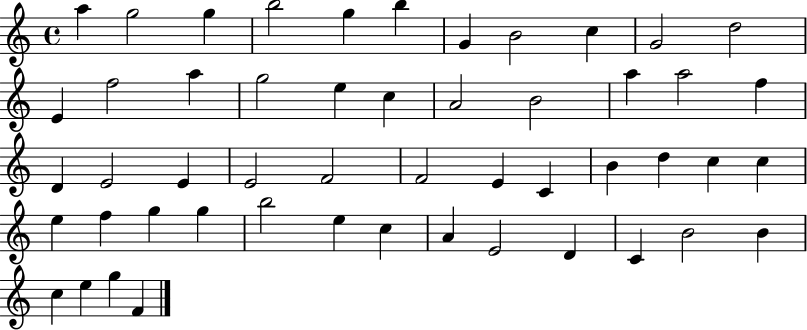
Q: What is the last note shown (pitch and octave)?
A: F4